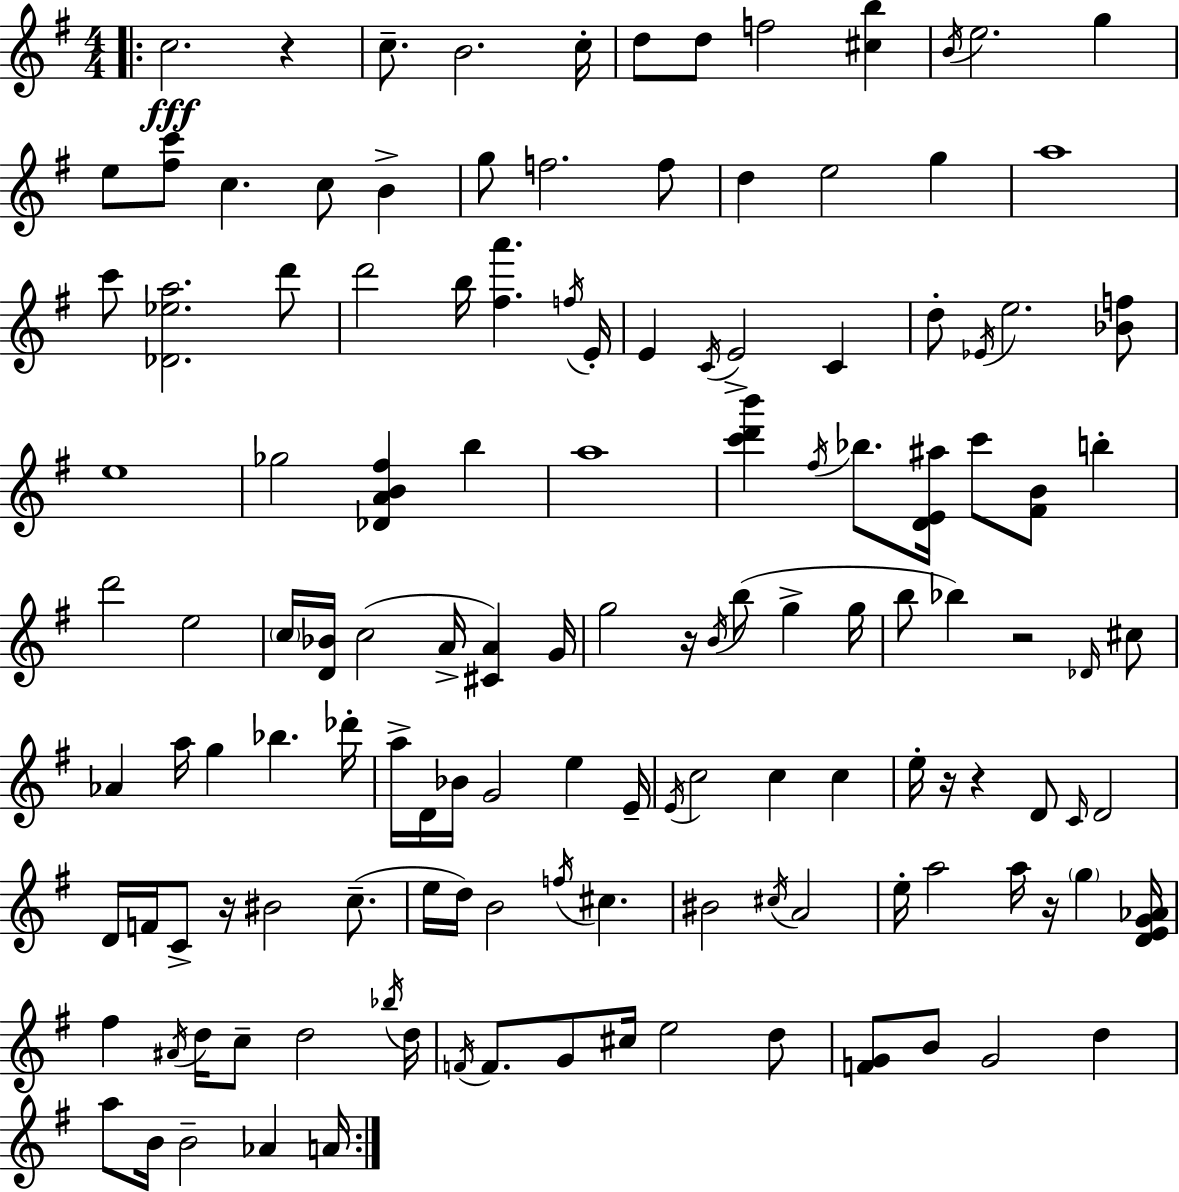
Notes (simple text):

C5/h. R/q C5/e. B4/h. C5/s D5/e D5/e F5/h [C#5,B5]/q {B4/s} E5/h. G5/q E5/e [F#5,C6]/e C5/q. C5/e B4/q G5/e F5/h. F5/e D5/q E5/h G5/q A5/w C6/e [Db4,Eb5,A5]/h. D6/e D6/h B5/s [F#5,A6]/q. {F5/s} E4/s E4/q {C4/s} E4/h C4/q D5/e {Eb4/s} E5/h. [Bb4,F5]/e E5/w Gb5/h [Db4,A4,B4,F#5]/q B5/q A5/w [C6,D6,B6]/q {F#5/s} Bb5/e. [D4,E4,A#5]/s C6/e [F#4,B4]/e B5/q D6/h E5/h C5/s [D4,Bb4]/s C5/h A4/s [C#4,A4]/q G4/s G5/h R/s {B4/s} B5/e G5/q G5/s B5/e Bb5/q R/h {Db4/s} C#5/e Ab4/q A5/s G5/q Bb5/q. Db6/s A5/s D4/s Bb4/s G4/h E5/q E4/s {E4/s} C5/h C5/q C5/q E5/s R/s R/q D4/e {C4/s} D4/h D4/s F4/s C4/e R/s B#4/h C5/e. E5/s D5/s B4/h {F5/s} C#5/q. B#4/h {C#5/s} A4/h E5/s A5/h A5/s R/s G5/q [D4,E4,G4,Ab4]/s F#5/q {A#4/s} D5/s C5/e D5/h {Bb5/s} D5/s {F4/s} F4/e. G4/e C#5/s E5/h D5/e [F4,G4]/e B4/e G4/h D5/q A5/e B4/s B4/h Ab4/q A4/s